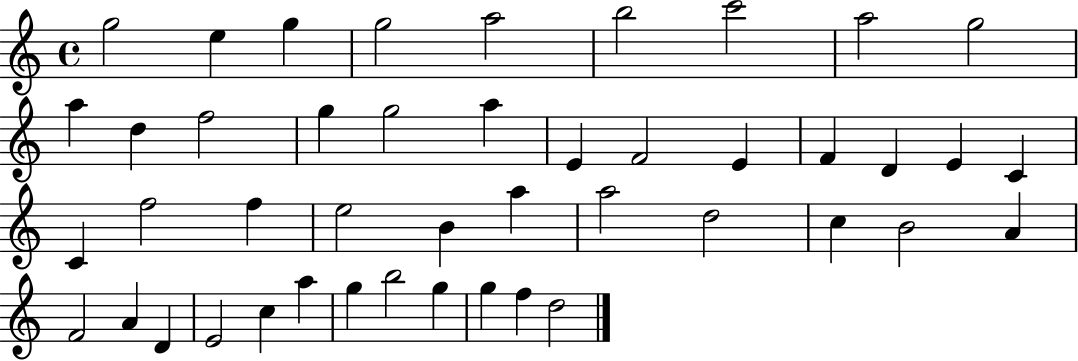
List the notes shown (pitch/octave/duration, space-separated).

G5/h E5/q G5/q G5/h A5/h B5/h C6/h A5/h G5/h A5/q D5/q F5/h G5/q G5/h A5/q E4/q F4/h E4/q F4/q D4/q E4/q C4/q C4/q F5/h F5/q E5/h B4/q A5/q A5/h D5/h C5/q B4/h A4/q F4/h A4/q D4/q E4/h C5/q A5/q G5/q B5/h G5/q G5/q F5/q D5/h